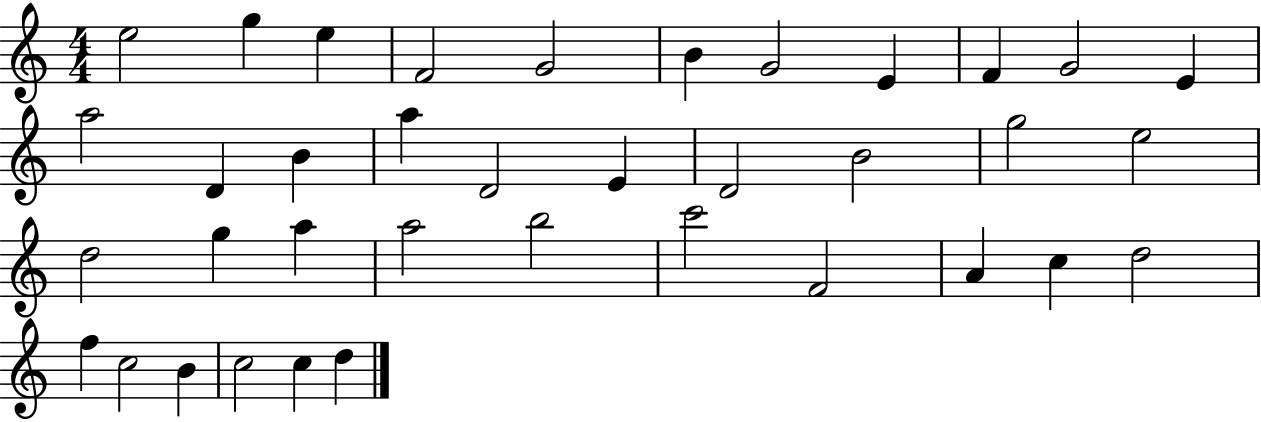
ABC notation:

X:1
T:
M:4/4
L:1/8
K:C
e4 g2 e2 | F4 G4 | B2 G4 E2 | F2 G4 E2 |
a4 D2 B2 | a2 D4 E2 | D4 B4 | g4 e4 |
d4 g2 a2 | a4 b4 | c'4 F4 | A2 c2 d4 |
f2 c4 B2 | c4 c2 d2 |]